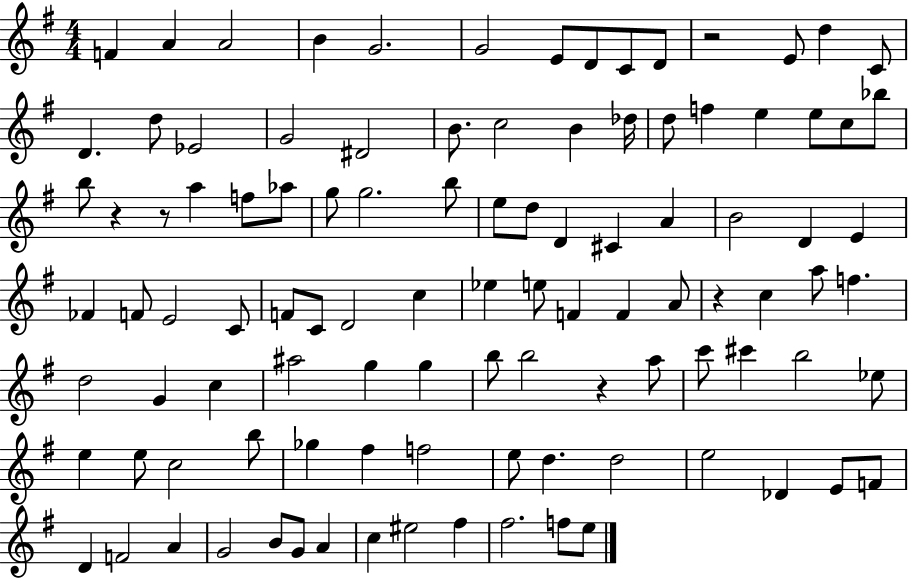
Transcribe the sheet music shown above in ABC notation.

X:1
T:
M:4/4
L:1/8
K:G
=F2 A2 A4 | B2 G6 | G4 E D C D | z4 E d2 C |
D3 d _E4 | G4 ^D4 | B3/2 c4 B2 _d/2 | d =f2 e2 e c _b |
b z2 z a2 =f _a | g g6 b | e d D2 ^C2 A2 | B4 D2 E2 |
_F2 =F E4 C | =F C D4 c2 | _e2 =e =F2 =F2 A | z2 c2 a =f3 |
d4 G2 c2 | ^a4 g2 g2 | b b4 z2 a | c' ^c'2 b4 _e |
e2 e c4 b | _g2 f2 =f4 | e d3 d4 | e4 _D2 E =F |
D2 =F4 A2 | G4 B G A2 | c2 ^e4 f2 | f6 =f e |]